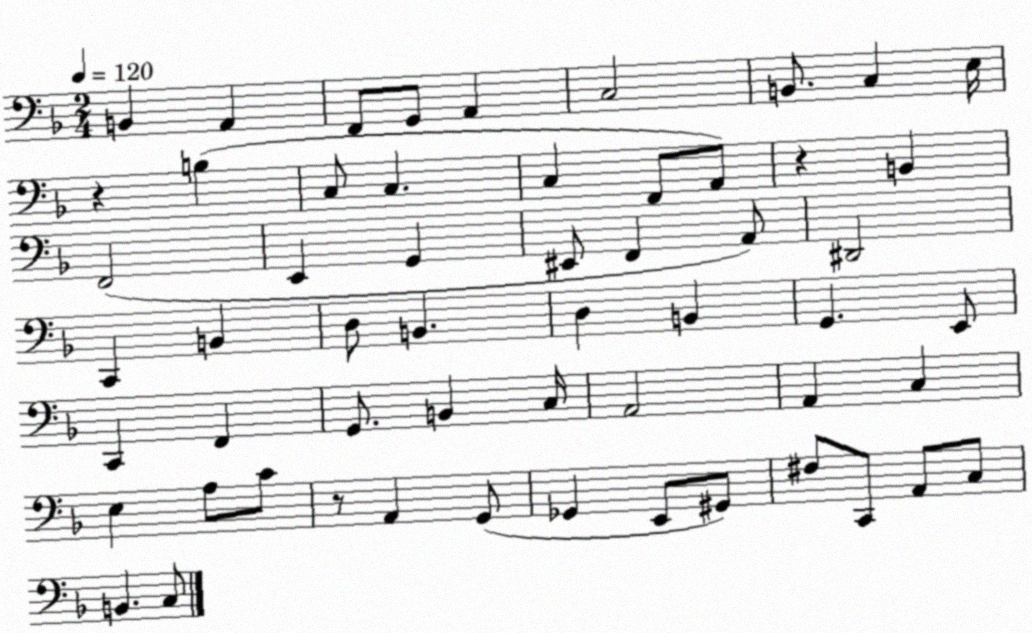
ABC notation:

X:1
T:
M:2/4
L:1/8
Q:1/4=120
K:F clef=bass
=B,,2 A,,2 | F,, G,, A,,2 | C,4 | =B,,3/2 C,2 E,/2 |
z2 (=B,2 | C, C,3 | C,2 F,, A,,) | z2 =B,,2 |
(F,,4 | E,,2 G,,2 | ^E,, F,,2 A,,) | ^D,,4 |
C,,2 =B,,2 | D, =B,,3 | D,2 =B,,2 | G,,3 E,, |
C,,2 F,,2 | G,,3/2 =B,,2 C,/2 | A,,4 | A,,2 C,2 |
E,2 A, C | z A,,2 (G,, | _G,,2 E,, ^G,,) | ^F, C,, A,, C, |
=B,,3 C, |]